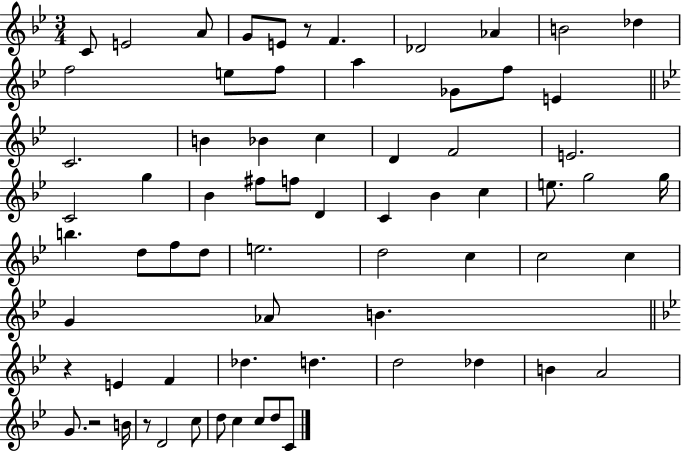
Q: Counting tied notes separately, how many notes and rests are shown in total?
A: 69